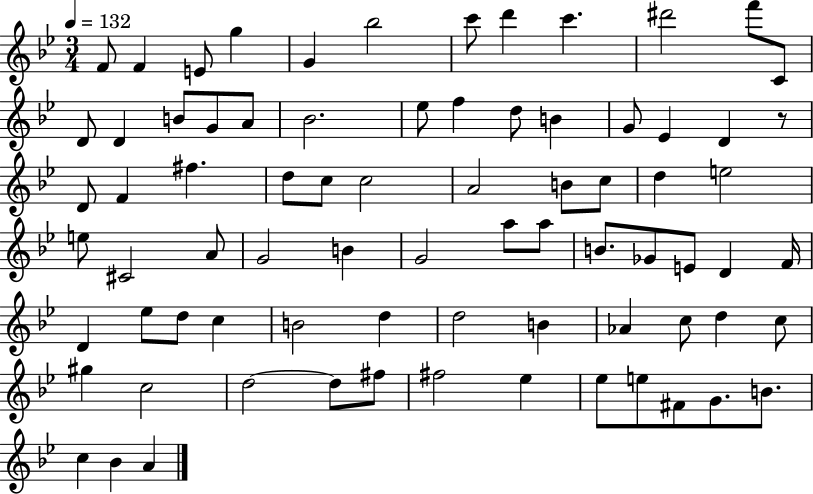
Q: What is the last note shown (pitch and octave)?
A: A4